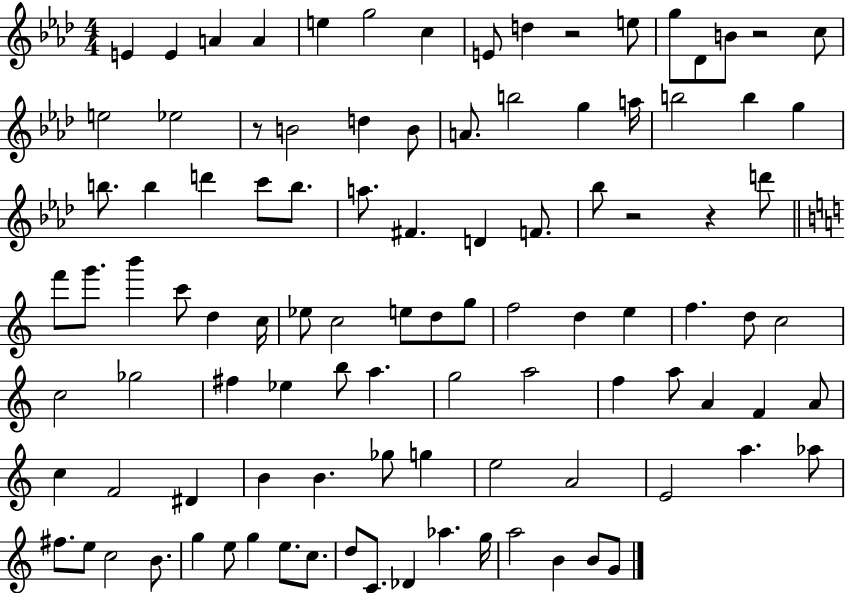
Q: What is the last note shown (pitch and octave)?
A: G4